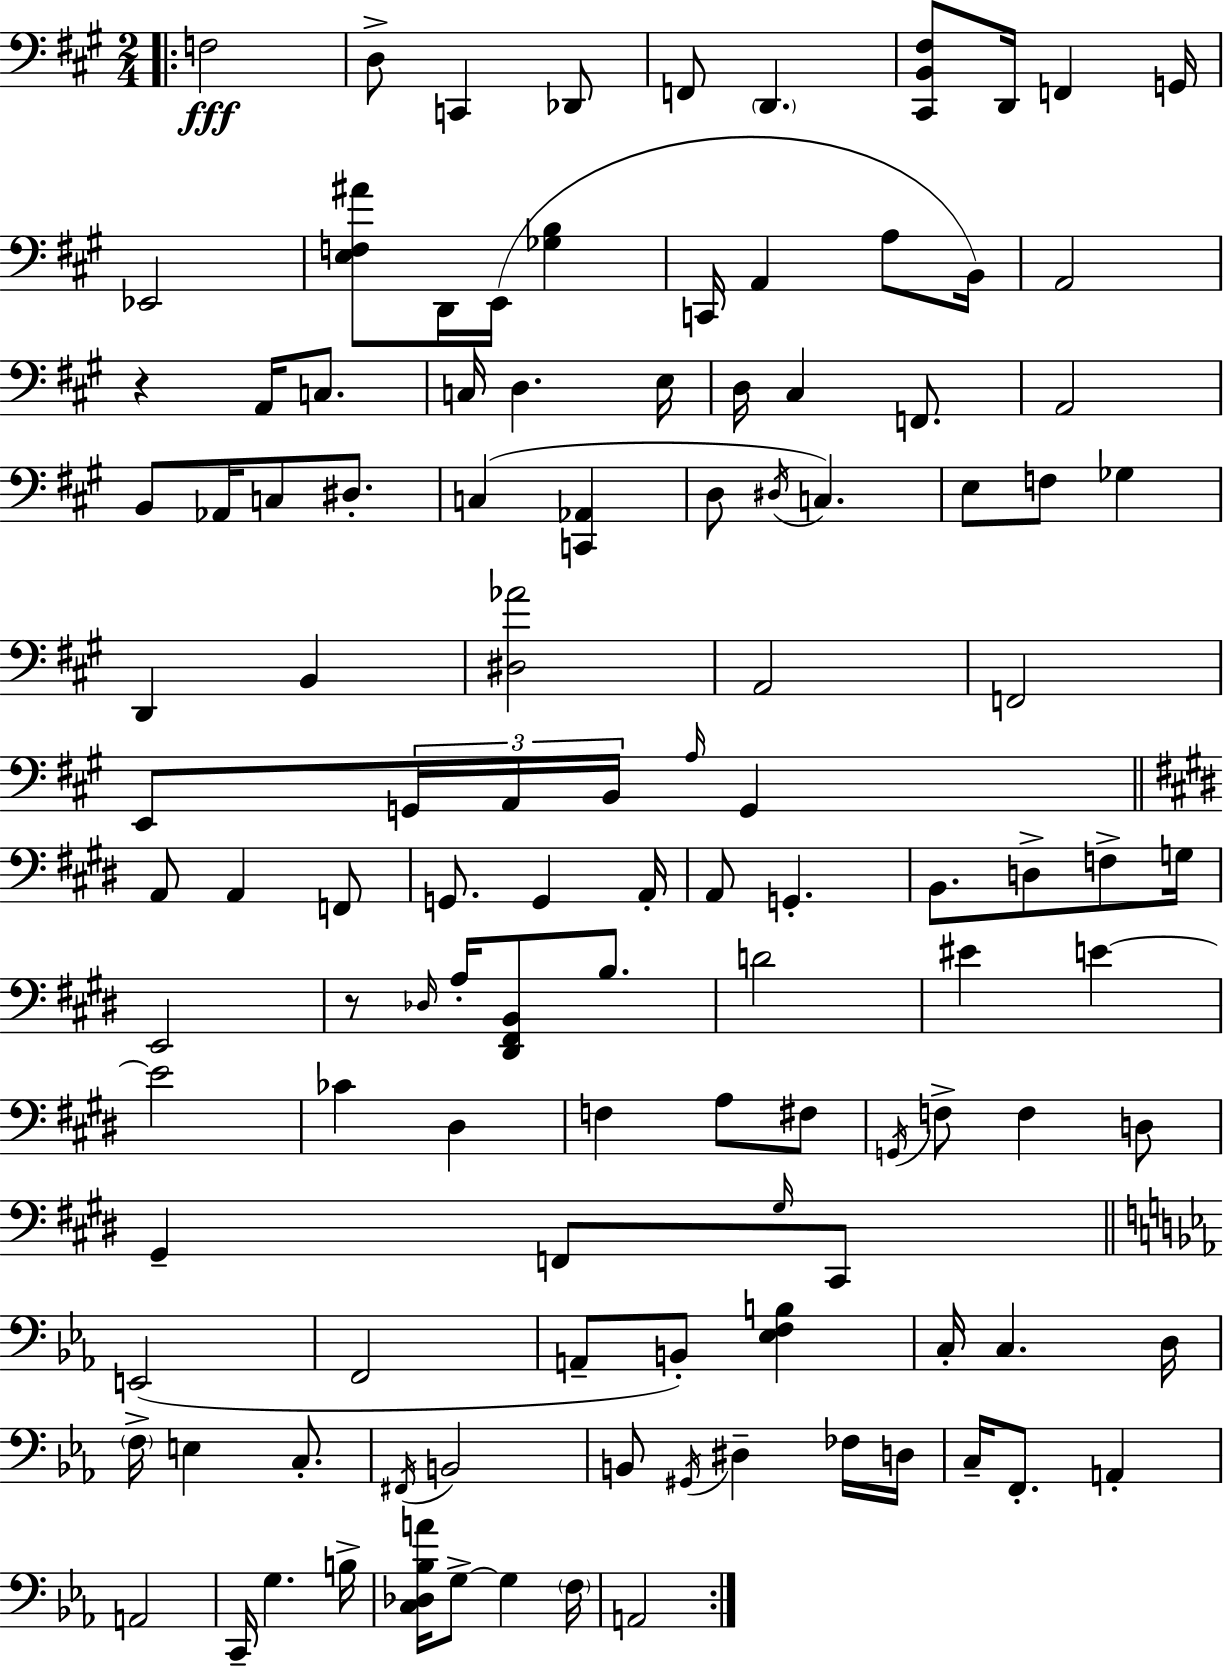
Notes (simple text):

F3/h D3/e C2/q Db2/e F2/e D2/q. [C#2,B2,F#3]/e D2/s F2/q G2/s Eb2/h [E3,F3,A#4]/e D2/s E2/s [Gb3,B3]/q C2/s A2/q A3/e B2/s A2/h R/q A2/s C3/e. C3/s D3/q. E3/s D3/s C#3/q F2/e. A2/h B2/e Ab2/s C3/e D#3/e. C3/q [C2,Ab2]/q D3/e {D#3/s} C3/q. E3/e F3/e Gb3/q D2/q B2/q [D#3,Ab4]/h A2/h F2/h E2/e 3(G2/s A2/s B2/s) {A3/s} G2/q A2/e A2/q F2/e G2/e. G2/q A2/s A2/e G2/q. B2/e. D3/e F3/e G3/s E2/h R/e {Db3/s} A3/s [D#2,F#2,B2]/e B3/e. D4/h E#4/q E4/q E4/h Cb4/q D#3/q F3/q A3/e F#3/e {G2/s} F3/e F3/q D3/e G#2/q F2/e {G#3/s} C#2/e E2/h F2/h A2/e B2/e [Eb3,F3,B3]/q C3/s C3/q. D3/s F3/s E3/q C3/e. {F#2/s} B2/h B2/e {G#2/s} D#3/q Fb3/s D3/s C3/s F2/e. A2/q A2/h C2/s G3/q. B3/s [C3,Db3,Bb3,A4]/s G3/e G3/q F3/s A2/h